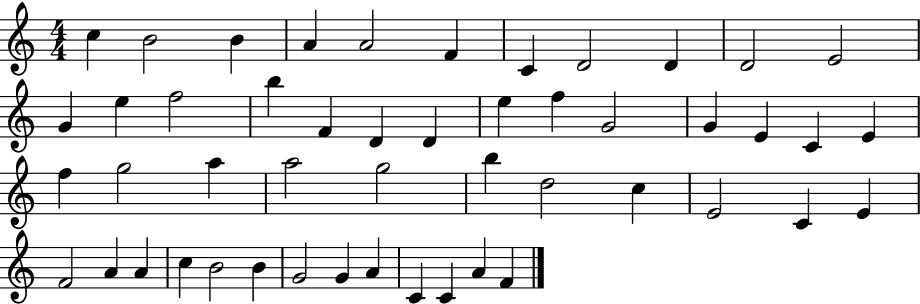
{
  \clef treble
  \numericTimeSignature
  \time 4/4
  \key c \major
  c''4 b'2 b'4 | a'4 a'2 f'4 | c'4 d'2 d'4 | d'2 e'2 | \break g'4 e''4 f''2 | b''4 f'4 d'4 d'4 | e''4 f''4 g'2 | g'4 e'4 c'4 e'4 | \break f''4 g''2 a''4 | a''2 g''2 | b''4 d''2 c''4 | e'2 c'4 e'4 | \break f'2 a'4 a'4 | c''4 b'2 b'4 | g'2 g'4 a'4 | c'4 c'4 a'4 f'4 | \break \bar "|."
}